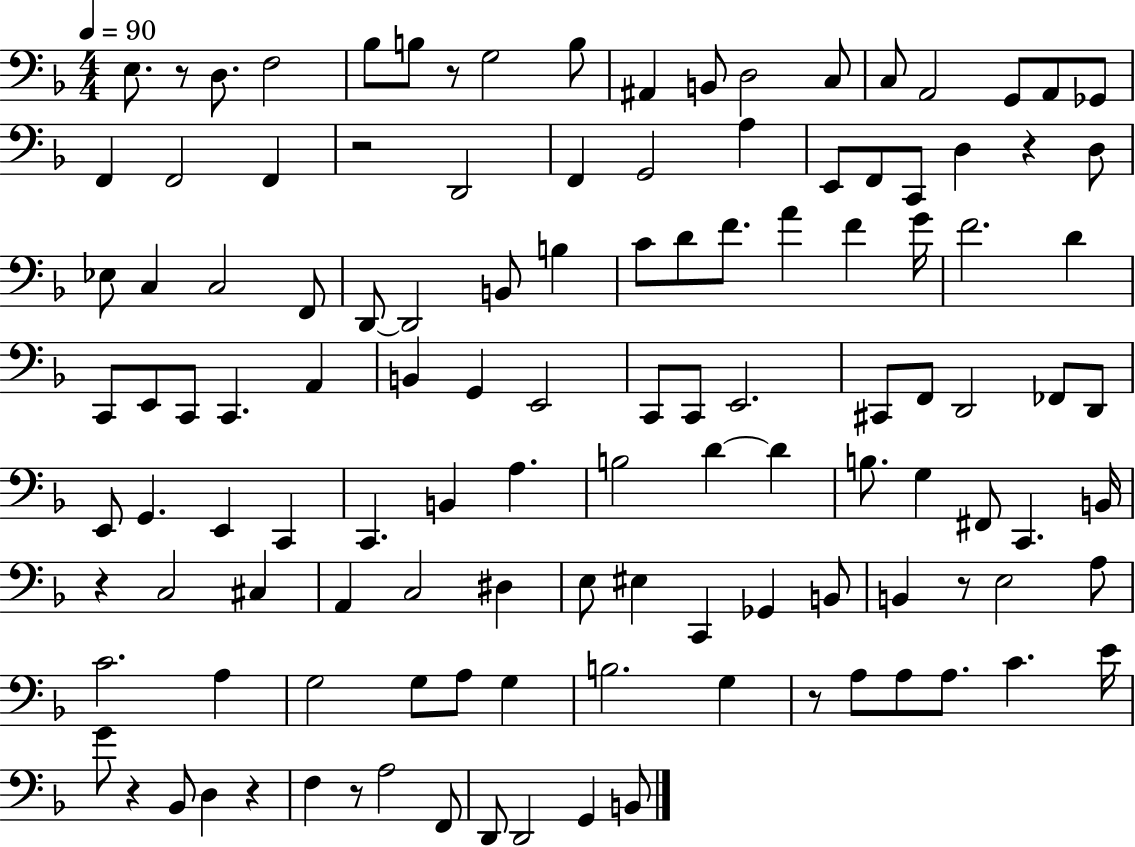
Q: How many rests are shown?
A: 10